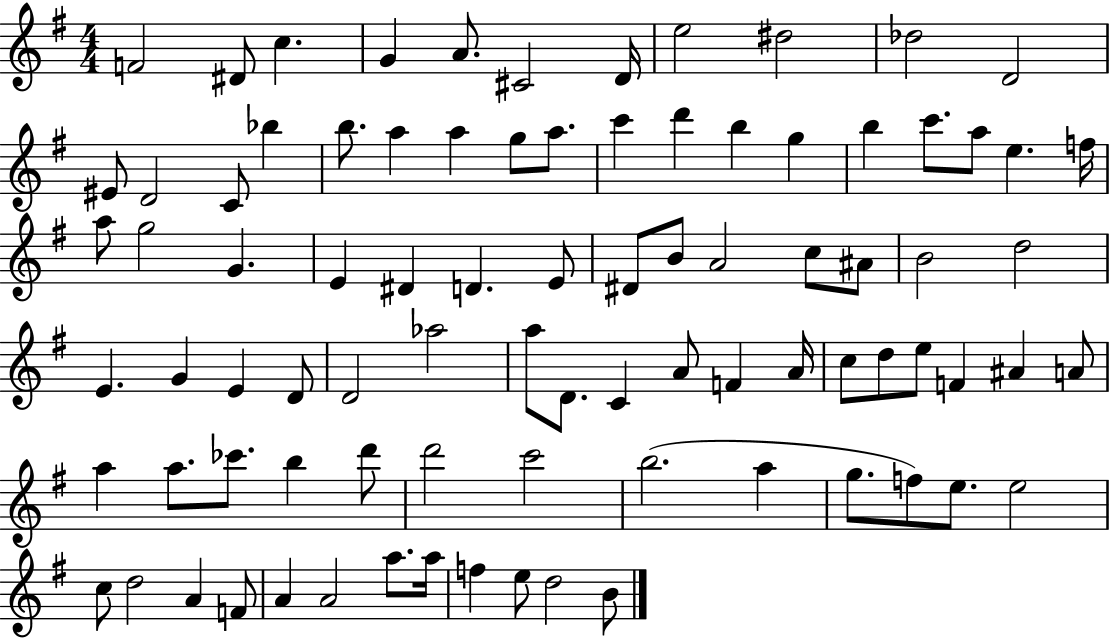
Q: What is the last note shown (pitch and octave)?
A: B4